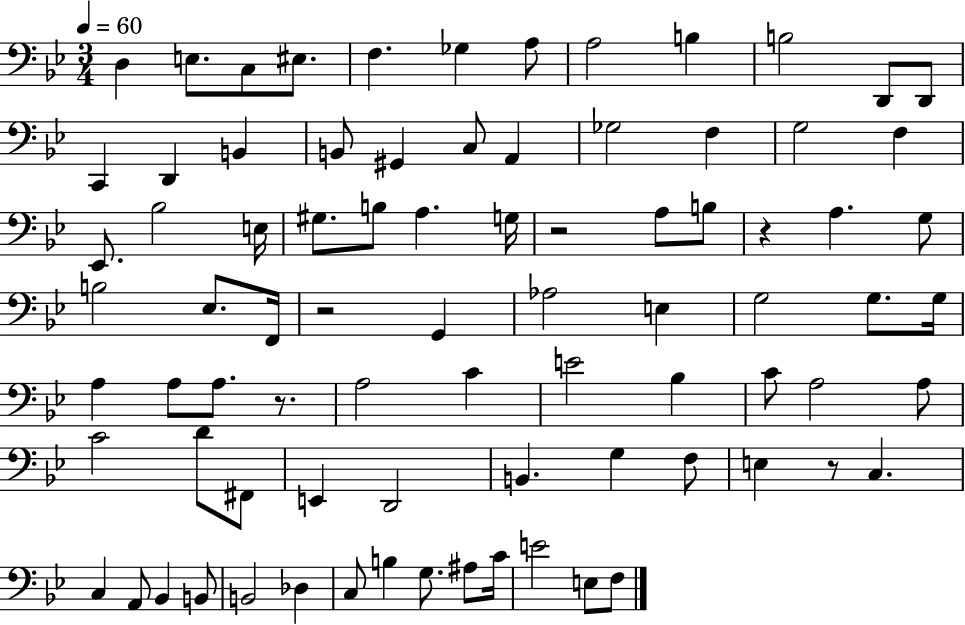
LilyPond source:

{
  \clef bass
  \numericTimeSignature
  \time 3/4
  \key bes \major
  \tempo 4 = 60
  d4 e8. c8 eis8. | f4. ges4 a8 | a2 b4 | b2 d,8 d,8 | \break c,4 d,4 b,4 | b,8 gis,4 c8 a,4 | ges2 f4 | g2 f4 | \break ees,8. bes2 e16 | gis8. b8 a4. g16 | r2 a8 b8 | r4 a4. g8 | \break b2 ees8. f,16 | r2 g,4 | aes2 e4 | g2 g8. g16 | \break a4 a8 a8. r8. | a2 c'4 | e'2 bes4 | c'8 a2 a8 | \break c'2 d'8 fis,8 | e,4 d,2 | b,4. g4 f8 | e4 r8 c4. | \break c4 a,8 bes,4 b,8 | b,2 des4 | c8 b4 g8. ais8 c'16 | e'2 e8 f8 | \break \bar "|."
}